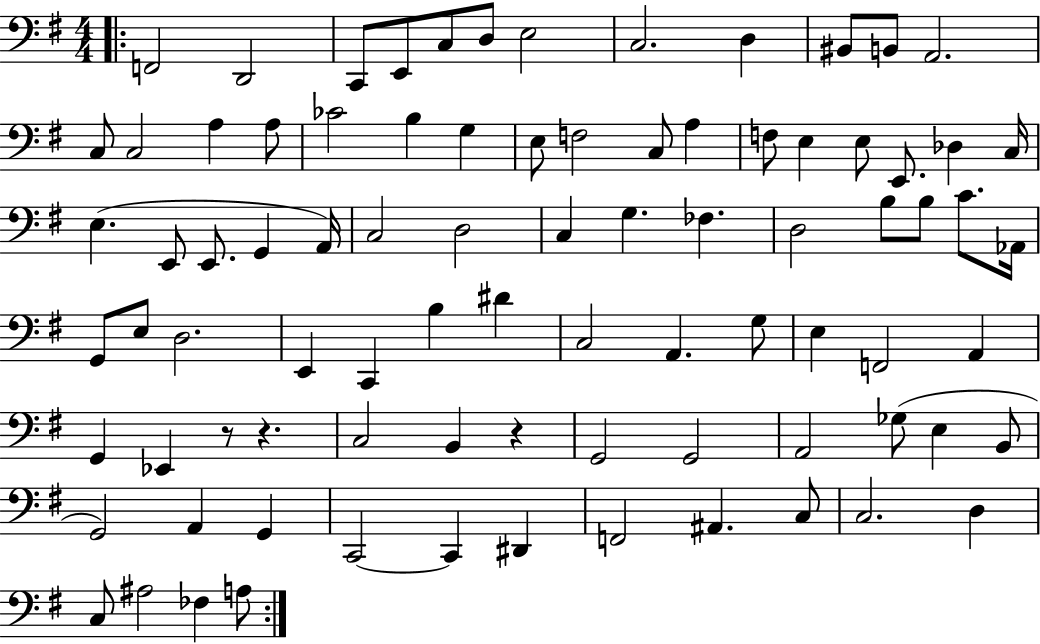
{
  \clef bass
  \numericTimeSignature
  \time 4/4
  \key g \major
  \repeat volta 2 { \bar ".|:" f,2 d,2 | c,8 e,8 c8 d8 e2 | c2. d4 | bis,8 b,8 a,2. | \break c8 c2 a4 a8 | ces'2 b4 g4 | e8 f2 c8 a4 | f8 e4 e8 e,8. des4 c16 | \break e4.( e,8 e,8. g,4 a,16) | c2 d2 | c4 g4. fes4. | d2 b8 b8 c'8. aes,16 | \break g,8 e8 d2. | e,4 c,4 b4 dis'4 | c2 a,4. g8 | e4 f,2 a,4 | \break g,4 ees,4 r8 r4. | c2 b,4 r4 | g,2 g,2 | a,2 ges8( e4 b,8 | \break g,2) a,4 g,4 | c,2~ c,4 dis,4 | f,2 ais,4. c8 | c2. d4 | \break c8 ais2 fes4 a8 | }
}